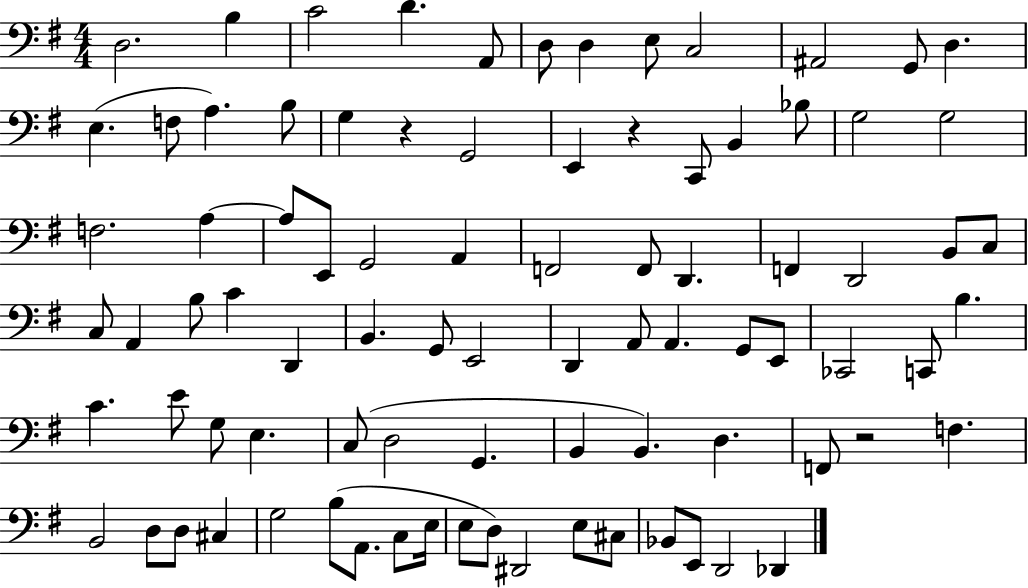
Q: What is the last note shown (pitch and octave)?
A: Db2